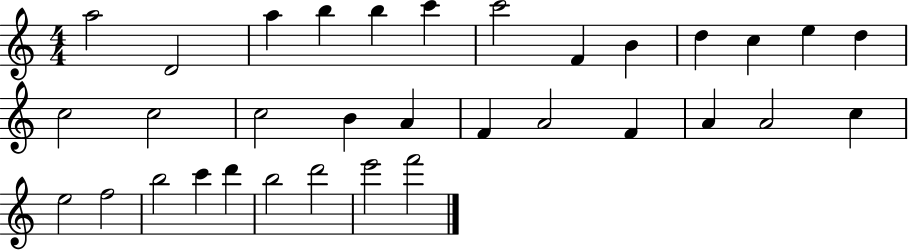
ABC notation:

X:1
T:
M:4/4
L:1/8
K:C
a4 D4 | a2 b2 b2 c'2 | c'4 F2 B2 | d2 c2 e2 d2 |
c4 c4 | c4 B2 A2 | F2 A4 F2 | A2 A4 c2 |
e4 f4 | b4 c'2 d'2 | b4 d'4 | e'4 f'4 |]